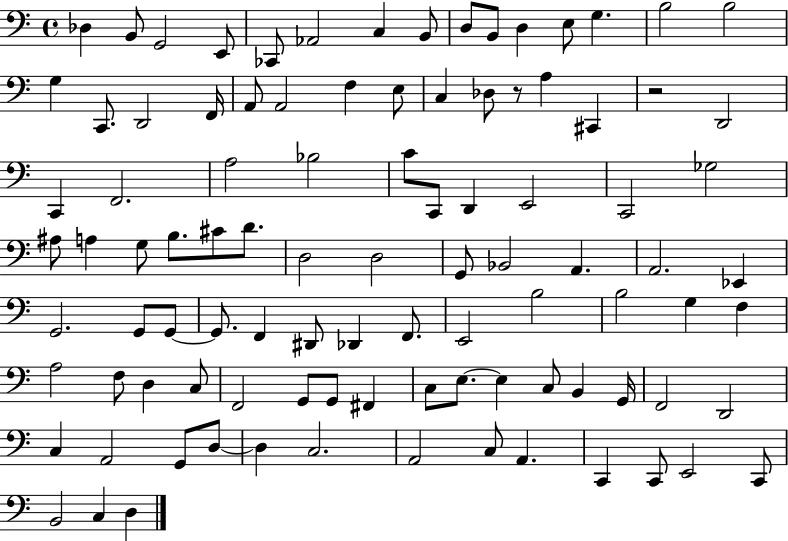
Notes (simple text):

Db3/q B2/e G2/h E2/e Cb2/e Ab2/h C3/q B2/e D3/e B2/e D3/q E3/e G3/q. B3/h B3/h G3/q C2/e. D2/h F2/s A2/e A2/h F3/q E3/e C3/q Db3/e R/e A3/q C#2/q R/h D2/h C2/q F2/h. A3/h Bb3/h C4/e C2/e D2/q E2/h C2/h Gb3/h A#3/e A3/q G3/e B3/e. C#4/e D4/e. D3/h D3/h G2/e Bb2/h A2/q. A2/h. Eb2/q G2/h. G2/e G2/e G2/e. F2/q D#2/e Db2/q F2/e. E2/h B3/h B3/h G3/q F3/q A3/h F3/e D3/q C3/e F2/h G2/e G2/e F#2/q C3/e E3/e. E3/q C3/e B2/q G2/s F2/h D2/h C3/q A2/h G2/e D3/e D3/q C3/h. A2/h C3/e A2/q. C2/q C2/e E2/h C2/e B2/h C3/q D3/q